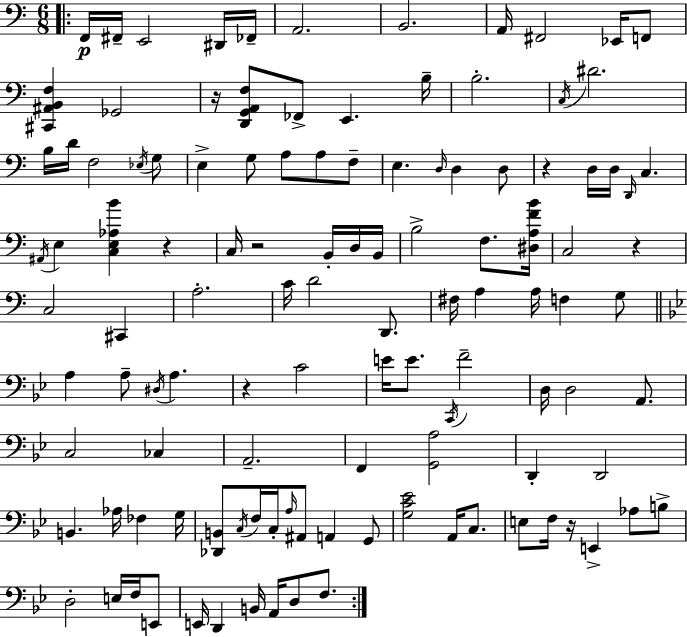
F2/s F#2/s E2/h D#2/s Fb2/s A2/h. B2/h. A2/s F#2/h Eb2/s F2/e [C#2,A#2,B2,F3]/q Gb2/h R/s [D2,G2,A2,F3]/e Fb2/e E2/q. B3/s B3/h. {C3/s} D#4/h. B3/s D4/s F3/h {Eb3/s} G3/e E3/q G3/e A3/e A3/e F3/e E3/q. {D3/s} D3/q D3/e R/q D3/s D3/s {D2/s} C3/q. {A#2/s} E3/q [C3,E3,Ab3,B4]/q R/q C3/s R/h B2/s D3/s B2/s B3/h F3/e. [D#3,A3,F4,B4]/s C3/h R/q C3/h C#2/q A3/h. C4/s D4/h D2/e. F#3/s A3/q A3/s F3/q G3/e A3/q A3/e {D#3/s} A3/q. R/q C4/h E4/s E4/e. {C2/s} F4/h D3/s D3/h A2/e. C3/h Cb3/q A2/h. F2/q [G2,A3]/h D2/q D2/h B2/q. Ab3/s Fb3/q G3/s [Db2,B2]/e {C3/s} F3/s C3/s {A3/s} A#2/e A2/q G2/e [G3,C4,Eb4]/h A2/s C3/e. E3/e F3/s R/s E2/q Ab3/e B3/e D3/h E3/s F3/s E2/e E2/s D2/q B2/s A2/s D3/e F3/e.